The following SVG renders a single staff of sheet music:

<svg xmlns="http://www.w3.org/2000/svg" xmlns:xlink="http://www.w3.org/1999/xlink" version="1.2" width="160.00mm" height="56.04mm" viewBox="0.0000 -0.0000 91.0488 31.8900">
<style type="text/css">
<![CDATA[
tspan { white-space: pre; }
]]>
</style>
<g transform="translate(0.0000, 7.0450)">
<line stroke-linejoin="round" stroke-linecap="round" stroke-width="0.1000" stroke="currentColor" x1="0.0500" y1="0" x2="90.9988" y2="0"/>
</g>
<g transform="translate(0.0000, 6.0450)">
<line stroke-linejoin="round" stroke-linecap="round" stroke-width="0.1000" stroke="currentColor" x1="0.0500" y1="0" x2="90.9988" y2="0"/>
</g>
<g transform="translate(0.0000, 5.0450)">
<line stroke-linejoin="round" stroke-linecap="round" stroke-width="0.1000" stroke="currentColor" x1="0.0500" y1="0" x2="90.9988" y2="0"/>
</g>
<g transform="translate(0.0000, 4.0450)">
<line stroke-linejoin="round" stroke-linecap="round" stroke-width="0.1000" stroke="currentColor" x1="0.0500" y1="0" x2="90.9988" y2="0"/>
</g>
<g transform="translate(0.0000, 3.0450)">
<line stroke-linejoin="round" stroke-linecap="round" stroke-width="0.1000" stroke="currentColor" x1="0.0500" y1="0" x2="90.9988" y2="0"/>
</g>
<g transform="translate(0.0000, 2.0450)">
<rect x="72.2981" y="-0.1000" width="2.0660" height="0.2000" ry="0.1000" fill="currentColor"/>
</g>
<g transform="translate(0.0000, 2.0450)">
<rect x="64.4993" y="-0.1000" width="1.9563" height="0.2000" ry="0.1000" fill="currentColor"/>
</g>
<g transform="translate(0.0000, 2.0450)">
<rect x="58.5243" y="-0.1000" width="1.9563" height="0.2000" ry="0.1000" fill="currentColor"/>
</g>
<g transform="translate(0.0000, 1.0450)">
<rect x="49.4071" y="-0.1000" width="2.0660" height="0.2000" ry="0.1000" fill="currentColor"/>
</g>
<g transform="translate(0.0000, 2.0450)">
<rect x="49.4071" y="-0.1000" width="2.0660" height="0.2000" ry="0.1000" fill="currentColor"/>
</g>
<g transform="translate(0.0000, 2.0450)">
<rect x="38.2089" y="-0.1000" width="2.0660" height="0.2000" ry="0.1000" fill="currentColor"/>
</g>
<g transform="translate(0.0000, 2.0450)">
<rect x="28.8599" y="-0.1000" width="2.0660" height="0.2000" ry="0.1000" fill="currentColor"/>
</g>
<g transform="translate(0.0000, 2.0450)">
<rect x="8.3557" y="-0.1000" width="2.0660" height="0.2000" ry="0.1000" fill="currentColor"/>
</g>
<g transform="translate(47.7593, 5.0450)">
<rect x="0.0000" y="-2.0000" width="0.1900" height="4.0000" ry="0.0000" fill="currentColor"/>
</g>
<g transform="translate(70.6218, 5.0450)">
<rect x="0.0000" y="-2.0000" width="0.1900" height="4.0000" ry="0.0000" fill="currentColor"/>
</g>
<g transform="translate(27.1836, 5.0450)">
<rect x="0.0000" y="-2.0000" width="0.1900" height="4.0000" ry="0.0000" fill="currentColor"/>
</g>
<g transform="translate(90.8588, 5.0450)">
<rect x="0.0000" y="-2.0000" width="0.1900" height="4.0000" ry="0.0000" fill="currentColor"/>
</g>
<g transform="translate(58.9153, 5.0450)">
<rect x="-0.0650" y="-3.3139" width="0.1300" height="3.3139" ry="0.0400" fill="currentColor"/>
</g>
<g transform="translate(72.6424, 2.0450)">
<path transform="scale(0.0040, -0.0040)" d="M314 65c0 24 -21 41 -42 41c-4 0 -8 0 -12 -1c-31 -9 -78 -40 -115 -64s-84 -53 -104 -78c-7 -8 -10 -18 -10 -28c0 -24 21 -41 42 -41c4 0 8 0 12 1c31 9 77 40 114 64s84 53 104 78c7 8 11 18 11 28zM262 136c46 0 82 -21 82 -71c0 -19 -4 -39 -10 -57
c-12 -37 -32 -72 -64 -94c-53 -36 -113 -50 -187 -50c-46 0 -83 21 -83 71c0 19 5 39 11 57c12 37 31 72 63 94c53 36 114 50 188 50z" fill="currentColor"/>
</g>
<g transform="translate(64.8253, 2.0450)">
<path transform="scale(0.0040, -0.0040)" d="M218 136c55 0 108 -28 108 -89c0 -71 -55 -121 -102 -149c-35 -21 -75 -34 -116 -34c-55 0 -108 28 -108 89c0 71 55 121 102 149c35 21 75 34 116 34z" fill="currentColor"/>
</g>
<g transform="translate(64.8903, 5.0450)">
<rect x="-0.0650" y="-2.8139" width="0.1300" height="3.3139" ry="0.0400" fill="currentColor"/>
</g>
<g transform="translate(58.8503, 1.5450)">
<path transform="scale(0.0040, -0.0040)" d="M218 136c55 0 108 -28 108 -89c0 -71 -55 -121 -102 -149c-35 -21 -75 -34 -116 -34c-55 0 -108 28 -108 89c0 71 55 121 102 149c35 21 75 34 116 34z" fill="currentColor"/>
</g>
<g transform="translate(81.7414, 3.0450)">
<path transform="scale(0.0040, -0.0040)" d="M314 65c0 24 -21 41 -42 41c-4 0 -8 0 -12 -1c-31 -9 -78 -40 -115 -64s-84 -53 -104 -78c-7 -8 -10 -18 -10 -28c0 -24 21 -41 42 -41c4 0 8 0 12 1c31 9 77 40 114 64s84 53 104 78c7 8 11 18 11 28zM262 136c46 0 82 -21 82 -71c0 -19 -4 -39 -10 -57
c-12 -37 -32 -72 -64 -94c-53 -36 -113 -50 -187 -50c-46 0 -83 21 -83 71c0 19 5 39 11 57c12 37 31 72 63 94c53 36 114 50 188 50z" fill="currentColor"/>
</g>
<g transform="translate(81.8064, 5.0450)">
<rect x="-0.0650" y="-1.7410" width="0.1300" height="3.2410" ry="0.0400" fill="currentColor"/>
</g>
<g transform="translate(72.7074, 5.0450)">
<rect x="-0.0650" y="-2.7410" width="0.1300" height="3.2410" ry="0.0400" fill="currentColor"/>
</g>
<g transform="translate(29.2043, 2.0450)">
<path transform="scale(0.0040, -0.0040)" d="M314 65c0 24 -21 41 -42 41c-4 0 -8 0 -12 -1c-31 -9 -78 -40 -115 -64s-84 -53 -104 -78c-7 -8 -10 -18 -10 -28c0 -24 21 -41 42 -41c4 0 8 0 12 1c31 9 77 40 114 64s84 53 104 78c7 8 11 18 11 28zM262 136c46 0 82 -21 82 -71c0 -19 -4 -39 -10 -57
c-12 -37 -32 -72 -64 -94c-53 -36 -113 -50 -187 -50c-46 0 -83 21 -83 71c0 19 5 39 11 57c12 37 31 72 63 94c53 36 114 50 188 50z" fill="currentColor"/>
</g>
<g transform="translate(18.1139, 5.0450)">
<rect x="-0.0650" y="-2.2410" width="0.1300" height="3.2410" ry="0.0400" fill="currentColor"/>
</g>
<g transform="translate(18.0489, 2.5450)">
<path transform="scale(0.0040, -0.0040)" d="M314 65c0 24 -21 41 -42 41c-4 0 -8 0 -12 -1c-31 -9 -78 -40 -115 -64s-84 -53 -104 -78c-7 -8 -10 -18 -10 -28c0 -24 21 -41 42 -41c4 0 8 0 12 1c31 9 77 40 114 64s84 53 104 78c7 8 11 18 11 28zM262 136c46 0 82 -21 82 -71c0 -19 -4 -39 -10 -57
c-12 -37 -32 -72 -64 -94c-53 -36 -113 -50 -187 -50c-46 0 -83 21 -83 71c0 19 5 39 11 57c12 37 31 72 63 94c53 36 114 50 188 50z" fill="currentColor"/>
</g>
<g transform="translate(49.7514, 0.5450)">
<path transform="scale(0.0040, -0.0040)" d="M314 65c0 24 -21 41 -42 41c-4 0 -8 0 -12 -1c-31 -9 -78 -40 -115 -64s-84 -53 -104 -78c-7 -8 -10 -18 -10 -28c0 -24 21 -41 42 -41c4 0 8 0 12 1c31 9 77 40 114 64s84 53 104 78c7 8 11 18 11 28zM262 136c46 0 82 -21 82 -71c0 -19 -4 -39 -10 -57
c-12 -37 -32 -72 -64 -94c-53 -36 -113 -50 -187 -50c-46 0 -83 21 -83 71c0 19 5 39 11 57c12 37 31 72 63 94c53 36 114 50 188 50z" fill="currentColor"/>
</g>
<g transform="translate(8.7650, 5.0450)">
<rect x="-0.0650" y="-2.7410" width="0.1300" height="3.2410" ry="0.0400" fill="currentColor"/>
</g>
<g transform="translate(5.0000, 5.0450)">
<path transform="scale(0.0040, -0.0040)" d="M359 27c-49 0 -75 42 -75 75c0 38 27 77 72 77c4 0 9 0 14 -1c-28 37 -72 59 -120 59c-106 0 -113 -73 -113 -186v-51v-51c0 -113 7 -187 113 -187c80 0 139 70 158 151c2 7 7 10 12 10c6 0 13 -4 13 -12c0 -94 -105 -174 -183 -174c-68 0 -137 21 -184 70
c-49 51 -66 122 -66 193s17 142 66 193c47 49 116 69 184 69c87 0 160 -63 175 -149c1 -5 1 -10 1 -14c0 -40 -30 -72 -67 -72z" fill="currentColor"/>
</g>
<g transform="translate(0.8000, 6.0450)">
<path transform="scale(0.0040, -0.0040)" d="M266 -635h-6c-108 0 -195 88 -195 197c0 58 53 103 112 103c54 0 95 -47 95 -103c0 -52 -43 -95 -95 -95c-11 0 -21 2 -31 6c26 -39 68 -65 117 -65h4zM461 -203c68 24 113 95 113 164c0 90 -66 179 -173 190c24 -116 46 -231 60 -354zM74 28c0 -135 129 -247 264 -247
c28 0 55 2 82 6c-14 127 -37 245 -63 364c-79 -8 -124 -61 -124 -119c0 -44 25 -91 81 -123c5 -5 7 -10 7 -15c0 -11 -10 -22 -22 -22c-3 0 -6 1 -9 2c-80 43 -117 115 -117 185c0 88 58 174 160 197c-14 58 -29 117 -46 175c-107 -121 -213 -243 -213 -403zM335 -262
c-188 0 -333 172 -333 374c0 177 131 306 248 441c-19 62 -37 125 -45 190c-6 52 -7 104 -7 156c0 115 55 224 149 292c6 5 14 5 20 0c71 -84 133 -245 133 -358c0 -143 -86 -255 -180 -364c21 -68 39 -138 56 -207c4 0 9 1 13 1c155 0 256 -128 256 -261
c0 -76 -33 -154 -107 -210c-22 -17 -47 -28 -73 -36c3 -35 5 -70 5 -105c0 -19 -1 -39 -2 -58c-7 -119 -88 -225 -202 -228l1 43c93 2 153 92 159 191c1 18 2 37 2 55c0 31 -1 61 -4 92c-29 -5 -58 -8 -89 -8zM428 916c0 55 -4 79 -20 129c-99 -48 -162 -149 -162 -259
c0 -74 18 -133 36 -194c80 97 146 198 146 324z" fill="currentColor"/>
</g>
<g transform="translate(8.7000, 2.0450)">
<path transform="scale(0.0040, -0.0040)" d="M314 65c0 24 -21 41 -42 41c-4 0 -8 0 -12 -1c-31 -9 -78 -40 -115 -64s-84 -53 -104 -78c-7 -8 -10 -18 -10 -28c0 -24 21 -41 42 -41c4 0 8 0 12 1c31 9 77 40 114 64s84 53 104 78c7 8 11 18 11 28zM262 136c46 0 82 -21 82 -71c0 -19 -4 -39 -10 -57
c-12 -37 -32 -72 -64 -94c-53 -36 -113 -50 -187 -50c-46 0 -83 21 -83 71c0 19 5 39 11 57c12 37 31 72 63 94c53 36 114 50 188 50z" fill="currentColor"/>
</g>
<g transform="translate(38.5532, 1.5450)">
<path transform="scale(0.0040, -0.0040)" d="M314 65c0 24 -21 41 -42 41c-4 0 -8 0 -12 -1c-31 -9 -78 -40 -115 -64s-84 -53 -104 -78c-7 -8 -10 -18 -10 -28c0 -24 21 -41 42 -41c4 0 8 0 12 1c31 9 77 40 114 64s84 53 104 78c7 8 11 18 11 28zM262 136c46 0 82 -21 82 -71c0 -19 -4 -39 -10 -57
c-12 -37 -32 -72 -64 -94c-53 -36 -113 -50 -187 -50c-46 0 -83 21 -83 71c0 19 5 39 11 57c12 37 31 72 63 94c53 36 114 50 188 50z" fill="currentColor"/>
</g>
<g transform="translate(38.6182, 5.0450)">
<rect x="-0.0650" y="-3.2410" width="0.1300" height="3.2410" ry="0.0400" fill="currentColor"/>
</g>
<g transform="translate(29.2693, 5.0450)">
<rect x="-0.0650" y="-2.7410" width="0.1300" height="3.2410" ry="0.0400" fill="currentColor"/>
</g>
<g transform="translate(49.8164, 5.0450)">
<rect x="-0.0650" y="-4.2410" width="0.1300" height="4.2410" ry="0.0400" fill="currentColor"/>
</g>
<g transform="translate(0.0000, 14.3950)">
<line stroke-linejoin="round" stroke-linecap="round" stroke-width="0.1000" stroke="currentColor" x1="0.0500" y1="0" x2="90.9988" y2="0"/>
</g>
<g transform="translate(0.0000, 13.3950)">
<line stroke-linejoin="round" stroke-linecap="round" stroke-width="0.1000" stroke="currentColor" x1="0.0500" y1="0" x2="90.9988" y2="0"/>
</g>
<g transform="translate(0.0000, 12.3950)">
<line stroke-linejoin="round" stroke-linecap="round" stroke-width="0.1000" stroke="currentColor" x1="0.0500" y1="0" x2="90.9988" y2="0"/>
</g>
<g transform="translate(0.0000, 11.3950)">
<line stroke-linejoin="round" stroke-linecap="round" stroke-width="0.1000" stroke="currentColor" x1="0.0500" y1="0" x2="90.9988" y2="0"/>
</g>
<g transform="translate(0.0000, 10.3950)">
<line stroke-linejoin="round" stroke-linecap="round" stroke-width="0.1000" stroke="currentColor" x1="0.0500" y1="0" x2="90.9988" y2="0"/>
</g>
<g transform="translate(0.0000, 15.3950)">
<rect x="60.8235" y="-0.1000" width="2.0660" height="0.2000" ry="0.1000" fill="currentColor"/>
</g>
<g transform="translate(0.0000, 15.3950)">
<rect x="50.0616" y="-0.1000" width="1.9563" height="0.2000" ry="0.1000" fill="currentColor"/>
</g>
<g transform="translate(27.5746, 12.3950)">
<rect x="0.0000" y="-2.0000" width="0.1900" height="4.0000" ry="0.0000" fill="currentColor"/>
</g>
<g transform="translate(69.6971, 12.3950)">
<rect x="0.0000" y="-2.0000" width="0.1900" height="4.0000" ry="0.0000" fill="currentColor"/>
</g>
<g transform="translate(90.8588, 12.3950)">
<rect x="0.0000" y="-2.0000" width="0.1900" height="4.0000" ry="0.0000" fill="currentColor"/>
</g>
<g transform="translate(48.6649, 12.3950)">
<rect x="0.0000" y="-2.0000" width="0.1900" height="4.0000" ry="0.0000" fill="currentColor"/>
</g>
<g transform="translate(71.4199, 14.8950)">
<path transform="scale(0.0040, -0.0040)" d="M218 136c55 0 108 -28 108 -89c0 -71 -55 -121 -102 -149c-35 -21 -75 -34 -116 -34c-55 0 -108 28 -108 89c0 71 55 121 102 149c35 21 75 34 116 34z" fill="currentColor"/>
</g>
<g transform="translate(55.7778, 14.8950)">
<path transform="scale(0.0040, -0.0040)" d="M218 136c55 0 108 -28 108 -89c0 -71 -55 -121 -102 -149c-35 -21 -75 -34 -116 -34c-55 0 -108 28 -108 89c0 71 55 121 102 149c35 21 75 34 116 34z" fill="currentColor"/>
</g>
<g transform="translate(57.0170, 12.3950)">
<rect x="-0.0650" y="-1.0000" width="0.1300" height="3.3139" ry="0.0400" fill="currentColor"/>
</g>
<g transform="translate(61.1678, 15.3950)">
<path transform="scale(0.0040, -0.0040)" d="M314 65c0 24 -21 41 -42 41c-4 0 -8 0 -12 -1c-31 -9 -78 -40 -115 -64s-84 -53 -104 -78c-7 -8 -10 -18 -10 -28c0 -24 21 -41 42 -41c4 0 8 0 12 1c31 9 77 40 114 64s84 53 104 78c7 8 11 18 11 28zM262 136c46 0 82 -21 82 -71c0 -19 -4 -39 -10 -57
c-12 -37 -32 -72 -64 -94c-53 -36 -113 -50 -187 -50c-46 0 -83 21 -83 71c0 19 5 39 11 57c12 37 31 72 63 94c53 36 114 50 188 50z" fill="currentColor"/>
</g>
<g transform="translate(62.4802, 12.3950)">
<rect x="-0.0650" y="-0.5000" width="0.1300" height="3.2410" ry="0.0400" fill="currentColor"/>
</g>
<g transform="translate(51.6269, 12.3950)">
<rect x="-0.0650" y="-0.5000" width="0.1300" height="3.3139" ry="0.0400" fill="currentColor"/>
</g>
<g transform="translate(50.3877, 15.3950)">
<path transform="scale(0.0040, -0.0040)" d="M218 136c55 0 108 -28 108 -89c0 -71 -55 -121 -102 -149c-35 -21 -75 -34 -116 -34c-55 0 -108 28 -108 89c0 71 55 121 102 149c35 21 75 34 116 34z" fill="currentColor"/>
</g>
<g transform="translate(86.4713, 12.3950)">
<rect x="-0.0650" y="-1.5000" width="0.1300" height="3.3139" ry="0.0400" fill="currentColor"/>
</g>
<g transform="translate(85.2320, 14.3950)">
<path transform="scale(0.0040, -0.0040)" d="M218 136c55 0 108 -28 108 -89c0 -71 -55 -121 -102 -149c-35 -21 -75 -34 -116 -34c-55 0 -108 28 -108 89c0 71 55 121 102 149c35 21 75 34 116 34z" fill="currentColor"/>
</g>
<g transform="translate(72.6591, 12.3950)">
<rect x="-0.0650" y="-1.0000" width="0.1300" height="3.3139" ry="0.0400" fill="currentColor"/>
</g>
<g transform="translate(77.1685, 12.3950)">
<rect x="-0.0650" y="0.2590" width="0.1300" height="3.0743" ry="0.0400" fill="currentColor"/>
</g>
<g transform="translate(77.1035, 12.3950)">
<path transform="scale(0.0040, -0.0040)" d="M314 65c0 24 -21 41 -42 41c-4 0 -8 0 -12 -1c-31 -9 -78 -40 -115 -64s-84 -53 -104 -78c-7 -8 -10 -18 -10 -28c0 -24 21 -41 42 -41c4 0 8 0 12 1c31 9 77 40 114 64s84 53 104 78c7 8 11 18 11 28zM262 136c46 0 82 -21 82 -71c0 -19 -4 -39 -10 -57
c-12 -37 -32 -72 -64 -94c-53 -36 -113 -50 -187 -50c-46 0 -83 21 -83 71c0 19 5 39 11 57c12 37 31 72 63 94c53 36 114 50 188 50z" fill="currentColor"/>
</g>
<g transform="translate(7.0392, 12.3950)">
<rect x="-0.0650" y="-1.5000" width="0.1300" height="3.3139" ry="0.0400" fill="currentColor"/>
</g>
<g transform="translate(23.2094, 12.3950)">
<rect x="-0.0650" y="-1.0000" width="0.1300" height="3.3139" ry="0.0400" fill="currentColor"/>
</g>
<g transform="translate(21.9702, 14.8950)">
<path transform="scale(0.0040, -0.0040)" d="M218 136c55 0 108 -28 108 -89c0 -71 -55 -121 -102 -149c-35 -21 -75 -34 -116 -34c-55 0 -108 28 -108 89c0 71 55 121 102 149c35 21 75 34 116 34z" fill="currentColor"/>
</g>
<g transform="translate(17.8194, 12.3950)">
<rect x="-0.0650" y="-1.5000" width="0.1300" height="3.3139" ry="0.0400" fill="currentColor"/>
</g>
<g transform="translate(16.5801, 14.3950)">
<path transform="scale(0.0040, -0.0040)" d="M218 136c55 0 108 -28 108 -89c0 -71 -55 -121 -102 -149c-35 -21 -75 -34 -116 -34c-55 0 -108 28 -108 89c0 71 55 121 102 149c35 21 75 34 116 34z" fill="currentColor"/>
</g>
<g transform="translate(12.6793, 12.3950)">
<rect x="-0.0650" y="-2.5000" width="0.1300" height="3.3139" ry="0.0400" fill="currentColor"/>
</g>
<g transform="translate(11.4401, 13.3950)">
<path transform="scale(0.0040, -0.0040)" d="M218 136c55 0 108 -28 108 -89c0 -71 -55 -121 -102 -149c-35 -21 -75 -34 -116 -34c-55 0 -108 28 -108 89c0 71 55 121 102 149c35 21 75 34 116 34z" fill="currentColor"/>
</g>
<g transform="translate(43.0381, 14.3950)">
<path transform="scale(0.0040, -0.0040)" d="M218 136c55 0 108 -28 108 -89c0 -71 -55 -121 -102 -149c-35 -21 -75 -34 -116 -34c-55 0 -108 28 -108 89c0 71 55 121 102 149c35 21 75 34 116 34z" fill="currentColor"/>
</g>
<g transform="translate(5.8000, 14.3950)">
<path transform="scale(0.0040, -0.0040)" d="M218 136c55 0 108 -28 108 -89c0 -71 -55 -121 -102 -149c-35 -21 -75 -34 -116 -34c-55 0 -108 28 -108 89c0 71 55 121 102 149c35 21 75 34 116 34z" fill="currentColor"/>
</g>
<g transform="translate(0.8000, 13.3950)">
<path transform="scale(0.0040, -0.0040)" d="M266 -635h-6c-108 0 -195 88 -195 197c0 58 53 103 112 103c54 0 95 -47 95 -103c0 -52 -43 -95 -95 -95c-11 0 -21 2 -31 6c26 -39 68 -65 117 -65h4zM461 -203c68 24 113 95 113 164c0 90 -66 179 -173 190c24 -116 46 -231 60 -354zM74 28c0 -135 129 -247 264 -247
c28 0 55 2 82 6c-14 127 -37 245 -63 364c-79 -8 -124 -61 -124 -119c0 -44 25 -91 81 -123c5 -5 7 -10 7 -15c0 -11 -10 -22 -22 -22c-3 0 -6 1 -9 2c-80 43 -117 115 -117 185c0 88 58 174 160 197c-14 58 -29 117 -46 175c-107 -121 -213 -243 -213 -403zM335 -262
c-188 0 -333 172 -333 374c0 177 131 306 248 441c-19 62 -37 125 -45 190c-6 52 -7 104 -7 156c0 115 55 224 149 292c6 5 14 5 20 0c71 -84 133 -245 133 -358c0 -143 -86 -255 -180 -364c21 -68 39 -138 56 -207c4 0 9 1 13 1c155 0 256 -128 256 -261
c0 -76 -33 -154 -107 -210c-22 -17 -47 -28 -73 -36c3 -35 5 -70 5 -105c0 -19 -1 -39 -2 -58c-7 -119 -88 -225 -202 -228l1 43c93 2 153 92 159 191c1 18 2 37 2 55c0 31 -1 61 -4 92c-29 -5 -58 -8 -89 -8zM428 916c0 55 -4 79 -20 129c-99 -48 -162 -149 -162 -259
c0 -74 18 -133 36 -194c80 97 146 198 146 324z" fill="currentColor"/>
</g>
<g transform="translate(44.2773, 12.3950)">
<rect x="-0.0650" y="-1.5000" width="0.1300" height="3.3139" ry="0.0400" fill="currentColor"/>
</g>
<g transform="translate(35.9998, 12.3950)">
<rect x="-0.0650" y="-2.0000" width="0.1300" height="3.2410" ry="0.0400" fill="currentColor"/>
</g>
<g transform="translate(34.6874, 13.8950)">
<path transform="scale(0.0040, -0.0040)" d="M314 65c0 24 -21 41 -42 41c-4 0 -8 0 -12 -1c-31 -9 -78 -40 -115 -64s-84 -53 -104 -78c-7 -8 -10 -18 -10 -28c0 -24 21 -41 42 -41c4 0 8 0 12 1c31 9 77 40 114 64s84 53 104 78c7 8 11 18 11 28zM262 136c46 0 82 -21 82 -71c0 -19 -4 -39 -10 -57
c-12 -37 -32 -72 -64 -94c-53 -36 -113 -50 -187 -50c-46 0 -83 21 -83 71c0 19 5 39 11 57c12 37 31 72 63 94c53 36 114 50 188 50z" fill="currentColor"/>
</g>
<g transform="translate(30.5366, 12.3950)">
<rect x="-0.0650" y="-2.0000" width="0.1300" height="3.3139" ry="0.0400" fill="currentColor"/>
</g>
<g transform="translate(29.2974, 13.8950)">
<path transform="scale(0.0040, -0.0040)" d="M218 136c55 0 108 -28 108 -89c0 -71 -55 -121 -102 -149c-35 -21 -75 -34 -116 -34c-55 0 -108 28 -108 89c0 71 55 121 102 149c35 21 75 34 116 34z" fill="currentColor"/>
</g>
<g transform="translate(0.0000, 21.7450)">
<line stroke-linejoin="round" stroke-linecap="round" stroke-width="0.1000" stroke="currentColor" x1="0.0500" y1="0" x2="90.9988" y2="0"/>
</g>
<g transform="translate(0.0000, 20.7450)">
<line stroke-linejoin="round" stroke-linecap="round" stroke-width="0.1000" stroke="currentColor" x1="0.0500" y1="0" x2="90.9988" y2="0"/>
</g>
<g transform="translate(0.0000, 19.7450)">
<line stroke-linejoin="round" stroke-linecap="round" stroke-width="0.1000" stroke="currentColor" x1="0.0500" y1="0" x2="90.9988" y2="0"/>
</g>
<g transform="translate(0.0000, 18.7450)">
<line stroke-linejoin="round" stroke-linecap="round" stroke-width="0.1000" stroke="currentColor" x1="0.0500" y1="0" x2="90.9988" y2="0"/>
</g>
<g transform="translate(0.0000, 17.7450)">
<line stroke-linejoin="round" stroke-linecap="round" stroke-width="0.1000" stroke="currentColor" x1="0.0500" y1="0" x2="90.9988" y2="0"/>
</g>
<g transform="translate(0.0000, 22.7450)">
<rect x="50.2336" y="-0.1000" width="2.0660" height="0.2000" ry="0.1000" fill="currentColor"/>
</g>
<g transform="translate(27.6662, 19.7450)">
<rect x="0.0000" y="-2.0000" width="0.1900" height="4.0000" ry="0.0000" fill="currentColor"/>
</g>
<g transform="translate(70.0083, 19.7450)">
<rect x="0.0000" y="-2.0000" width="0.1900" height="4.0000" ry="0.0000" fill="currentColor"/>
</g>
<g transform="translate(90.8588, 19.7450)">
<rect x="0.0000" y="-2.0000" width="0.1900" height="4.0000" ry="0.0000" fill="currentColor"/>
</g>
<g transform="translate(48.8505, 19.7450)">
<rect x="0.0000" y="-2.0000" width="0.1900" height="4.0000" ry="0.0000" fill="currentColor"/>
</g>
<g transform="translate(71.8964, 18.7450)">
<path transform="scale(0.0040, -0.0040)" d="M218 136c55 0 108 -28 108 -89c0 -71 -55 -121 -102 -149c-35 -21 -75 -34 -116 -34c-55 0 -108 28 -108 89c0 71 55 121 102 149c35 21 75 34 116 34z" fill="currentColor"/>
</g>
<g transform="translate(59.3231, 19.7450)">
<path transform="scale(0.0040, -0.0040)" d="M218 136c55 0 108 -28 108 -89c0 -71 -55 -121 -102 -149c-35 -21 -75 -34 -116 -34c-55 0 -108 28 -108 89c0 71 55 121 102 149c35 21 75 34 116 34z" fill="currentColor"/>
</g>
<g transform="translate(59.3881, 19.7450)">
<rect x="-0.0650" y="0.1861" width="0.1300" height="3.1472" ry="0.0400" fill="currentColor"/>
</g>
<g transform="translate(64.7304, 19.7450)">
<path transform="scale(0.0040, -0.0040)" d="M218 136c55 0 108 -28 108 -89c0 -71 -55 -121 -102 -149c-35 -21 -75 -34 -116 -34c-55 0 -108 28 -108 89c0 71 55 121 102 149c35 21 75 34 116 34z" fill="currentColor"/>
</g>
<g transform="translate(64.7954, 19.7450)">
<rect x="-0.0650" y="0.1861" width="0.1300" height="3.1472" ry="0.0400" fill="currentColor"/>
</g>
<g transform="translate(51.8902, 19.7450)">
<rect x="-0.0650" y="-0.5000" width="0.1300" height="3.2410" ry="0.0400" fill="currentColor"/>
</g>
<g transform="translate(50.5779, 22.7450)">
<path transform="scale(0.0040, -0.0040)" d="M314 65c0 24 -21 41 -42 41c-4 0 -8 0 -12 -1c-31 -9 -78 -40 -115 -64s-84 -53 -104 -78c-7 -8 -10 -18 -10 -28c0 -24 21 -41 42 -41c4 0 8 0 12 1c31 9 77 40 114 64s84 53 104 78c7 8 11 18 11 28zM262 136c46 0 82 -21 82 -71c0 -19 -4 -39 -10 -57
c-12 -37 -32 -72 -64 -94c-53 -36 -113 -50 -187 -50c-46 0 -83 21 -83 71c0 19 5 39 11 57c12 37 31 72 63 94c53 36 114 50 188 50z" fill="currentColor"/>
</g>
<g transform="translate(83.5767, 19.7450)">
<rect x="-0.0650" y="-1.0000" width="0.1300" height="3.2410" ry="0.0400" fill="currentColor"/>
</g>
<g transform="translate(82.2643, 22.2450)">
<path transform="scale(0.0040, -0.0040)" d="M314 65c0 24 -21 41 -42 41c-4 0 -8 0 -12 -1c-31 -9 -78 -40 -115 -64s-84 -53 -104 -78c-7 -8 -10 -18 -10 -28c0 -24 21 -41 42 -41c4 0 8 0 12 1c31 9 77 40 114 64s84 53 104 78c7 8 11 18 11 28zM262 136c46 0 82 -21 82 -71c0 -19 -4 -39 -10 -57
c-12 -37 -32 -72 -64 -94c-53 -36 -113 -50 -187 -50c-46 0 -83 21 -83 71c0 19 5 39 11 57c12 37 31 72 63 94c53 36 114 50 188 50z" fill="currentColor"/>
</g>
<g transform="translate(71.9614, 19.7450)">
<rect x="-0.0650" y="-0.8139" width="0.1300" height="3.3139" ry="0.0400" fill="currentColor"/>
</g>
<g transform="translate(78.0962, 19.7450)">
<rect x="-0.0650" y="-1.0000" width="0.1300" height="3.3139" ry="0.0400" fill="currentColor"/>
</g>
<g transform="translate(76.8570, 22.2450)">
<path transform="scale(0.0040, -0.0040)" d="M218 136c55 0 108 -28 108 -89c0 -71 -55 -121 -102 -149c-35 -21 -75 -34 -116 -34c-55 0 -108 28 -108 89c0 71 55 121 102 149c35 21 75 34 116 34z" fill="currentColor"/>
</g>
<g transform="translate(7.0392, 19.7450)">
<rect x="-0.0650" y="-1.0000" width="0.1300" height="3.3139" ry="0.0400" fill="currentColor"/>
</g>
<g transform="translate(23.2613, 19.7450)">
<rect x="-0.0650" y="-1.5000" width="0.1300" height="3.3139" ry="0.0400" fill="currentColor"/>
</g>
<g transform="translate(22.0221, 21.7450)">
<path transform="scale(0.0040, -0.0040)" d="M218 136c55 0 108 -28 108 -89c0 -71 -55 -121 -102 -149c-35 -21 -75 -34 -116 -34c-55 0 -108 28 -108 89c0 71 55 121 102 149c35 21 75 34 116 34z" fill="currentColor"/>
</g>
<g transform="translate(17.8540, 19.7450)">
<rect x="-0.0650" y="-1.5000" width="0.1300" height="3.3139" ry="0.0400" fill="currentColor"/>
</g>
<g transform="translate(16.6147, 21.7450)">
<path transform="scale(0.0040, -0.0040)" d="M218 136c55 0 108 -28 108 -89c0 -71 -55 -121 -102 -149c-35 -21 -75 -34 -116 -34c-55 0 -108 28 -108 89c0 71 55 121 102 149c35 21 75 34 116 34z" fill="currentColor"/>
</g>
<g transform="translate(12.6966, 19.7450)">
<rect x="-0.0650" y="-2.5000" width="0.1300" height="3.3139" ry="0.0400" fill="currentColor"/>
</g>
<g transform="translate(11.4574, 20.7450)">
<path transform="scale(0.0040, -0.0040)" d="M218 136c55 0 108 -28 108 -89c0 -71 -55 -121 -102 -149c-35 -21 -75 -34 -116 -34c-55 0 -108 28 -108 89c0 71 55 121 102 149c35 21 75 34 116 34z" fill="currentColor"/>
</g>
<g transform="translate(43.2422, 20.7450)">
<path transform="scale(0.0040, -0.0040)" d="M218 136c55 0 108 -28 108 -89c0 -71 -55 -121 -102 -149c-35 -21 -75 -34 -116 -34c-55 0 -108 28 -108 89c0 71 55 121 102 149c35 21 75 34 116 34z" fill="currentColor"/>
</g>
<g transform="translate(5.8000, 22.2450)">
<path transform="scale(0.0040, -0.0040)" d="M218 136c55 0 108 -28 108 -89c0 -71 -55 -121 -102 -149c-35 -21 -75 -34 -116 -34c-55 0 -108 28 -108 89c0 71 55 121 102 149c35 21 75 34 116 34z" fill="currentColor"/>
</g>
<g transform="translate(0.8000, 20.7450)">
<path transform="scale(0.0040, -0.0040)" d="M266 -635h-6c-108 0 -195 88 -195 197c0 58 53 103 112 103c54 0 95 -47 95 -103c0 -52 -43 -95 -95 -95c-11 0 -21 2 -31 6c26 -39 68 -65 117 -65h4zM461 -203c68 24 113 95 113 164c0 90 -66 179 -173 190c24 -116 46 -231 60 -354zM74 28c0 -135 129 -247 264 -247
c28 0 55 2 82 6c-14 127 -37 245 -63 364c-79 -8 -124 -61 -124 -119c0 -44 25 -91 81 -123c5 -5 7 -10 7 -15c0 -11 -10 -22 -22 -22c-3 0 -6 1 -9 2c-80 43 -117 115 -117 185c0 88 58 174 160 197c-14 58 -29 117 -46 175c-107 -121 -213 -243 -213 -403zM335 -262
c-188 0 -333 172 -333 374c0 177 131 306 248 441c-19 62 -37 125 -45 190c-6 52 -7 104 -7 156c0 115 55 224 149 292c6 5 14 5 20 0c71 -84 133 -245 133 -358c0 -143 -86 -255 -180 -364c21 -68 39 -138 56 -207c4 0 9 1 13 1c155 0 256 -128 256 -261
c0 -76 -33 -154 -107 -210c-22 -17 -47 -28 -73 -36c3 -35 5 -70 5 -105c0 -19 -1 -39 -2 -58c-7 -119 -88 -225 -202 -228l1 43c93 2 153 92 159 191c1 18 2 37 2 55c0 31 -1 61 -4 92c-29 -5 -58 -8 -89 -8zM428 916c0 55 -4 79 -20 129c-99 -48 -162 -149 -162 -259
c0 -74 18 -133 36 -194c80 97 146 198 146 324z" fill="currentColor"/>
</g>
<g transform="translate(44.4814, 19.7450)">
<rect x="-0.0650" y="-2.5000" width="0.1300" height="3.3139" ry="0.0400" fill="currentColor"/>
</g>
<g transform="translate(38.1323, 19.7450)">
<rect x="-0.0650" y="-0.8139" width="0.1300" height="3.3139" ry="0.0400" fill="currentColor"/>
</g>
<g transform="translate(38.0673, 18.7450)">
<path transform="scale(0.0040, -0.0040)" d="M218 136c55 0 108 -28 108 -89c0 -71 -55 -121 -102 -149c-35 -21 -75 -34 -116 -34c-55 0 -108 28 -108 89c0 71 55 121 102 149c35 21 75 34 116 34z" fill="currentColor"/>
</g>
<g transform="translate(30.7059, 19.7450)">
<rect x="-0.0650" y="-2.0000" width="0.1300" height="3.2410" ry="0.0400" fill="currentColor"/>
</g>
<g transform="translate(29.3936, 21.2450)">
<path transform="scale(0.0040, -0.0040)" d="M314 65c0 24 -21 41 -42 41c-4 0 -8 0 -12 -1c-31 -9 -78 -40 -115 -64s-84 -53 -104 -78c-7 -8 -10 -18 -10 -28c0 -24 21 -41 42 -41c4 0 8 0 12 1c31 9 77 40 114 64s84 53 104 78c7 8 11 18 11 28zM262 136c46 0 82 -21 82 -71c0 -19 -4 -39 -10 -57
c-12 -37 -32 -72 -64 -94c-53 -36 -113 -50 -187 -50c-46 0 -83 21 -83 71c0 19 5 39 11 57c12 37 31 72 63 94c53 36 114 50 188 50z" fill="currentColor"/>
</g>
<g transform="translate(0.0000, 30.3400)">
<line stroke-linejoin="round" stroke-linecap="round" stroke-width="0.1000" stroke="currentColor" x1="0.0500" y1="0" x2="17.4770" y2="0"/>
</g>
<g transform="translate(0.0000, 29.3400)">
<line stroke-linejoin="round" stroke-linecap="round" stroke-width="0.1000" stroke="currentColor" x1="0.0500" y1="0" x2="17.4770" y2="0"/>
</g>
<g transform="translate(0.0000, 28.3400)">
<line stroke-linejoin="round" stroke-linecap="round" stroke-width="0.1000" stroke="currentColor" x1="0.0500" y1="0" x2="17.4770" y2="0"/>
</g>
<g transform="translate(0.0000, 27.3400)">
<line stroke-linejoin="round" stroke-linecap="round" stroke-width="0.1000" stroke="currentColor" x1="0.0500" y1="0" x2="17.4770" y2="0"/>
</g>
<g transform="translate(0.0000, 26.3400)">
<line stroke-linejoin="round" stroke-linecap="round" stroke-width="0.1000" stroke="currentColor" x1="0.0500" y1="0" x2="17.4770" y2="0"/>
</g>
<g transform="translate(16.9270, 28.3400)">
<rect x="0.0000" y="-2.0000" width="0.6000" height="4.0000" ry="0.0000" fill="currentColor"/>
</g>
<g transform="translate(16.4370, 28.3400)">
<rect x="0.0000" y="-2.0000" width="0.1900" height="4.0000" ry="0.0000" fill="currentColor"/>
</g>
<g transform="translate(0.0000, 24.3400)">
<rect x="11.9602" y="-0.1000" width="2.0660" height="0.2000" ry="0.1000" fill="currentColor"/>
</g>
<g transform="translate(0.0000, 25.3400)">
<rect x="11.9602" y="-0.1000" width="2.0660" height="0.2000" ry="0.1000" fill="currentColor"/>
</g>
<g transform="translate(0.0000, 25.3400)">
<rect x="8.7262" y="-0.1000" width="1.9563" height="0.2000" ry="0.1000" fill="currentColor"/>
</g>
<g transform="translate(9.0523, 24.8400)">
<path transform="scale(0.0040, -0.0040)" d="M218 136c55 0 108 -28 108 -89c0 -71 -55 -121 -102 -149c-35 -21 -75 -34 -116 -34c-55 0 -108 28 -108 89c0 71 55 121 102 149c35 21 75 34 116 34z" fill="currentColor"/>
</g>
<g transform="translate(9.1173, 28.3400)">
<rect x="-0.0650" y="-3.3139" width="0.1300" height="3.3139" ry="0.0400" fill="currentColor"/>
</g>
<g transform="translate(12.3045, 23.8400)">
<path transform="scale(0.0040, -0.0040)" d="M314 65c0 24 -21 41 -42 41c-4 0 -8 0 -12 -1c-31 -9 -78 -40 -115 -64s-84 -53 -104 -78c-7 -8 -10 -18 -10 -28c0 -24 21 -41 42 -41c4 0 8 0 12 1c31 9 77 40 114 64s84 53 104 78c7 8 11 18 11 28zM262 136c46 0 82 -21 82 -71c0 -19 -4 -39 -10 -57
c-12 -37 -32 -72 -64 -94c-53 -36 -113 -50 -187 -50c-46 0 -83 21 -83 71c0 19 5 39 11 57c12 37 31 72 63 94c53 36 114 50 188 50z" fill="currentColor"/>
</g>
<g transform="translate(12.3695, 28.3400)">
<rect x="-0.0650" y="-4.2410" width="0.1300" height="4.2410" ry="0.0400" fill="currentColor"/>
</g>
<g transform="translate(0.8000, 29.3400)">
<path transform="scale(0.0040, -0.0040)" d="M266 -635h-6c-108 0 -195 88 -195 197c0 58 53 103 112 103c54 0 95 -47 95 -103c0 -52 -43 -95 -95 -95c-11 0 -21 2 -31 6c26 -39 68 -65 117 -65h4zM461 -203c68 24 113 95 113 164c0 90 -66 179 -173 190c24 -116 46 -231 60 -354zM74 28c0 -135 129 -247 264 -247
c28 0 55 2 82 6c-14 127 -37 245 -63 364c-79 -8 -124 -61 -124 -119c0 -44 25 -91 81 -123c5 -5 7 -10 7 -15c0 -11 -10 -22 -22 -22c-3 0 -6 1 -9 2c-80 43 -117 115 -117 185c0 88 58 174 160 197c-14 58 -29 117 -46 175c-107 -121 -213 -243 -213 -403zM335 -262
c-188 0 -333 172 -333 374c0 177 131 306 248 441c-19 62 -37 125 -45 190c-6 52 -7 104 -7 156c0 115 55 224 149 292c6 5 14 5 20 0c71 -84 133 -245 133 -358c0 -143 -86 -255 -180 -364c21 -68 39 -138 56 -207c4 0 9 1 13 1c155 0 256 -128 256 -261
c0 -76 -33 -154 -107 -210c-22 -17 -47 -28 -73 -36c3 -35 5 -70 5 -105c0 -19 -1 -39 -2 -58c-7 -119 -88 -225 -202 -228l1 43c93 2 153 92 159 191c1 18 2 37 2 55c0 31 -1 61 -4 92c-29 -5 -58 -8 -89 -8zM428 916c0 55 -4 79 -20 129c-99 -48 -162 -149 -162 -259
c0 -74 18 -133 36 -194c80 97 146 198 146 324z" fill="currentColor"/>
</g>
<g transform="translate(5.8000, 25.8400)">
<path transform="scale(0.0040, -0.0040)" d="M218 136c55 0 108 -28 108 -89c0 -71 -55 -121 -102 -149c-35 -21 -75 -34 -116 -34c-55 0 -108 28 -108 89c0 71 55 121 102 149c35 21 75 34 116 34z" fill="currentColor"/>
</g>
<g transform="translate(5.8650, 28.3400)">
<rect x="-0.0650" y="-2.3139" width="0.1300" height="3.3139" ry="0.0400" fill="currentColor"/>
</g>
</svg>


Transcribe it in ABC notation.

X:1
T:
M:C
L:1/8
K:C
a4 g4 | a4 b4 | d'4 b2 a2 | a4 f4 |
E2 G2 E2 D2 | F2 F4 E2 | C2 D2 C4 | D2 B4 E2 |
D2 G2 E2 E2 | F4 d2 G2 | C4 B2 B2 | d2 D2 D4 |
g2 b2 d'4 |]